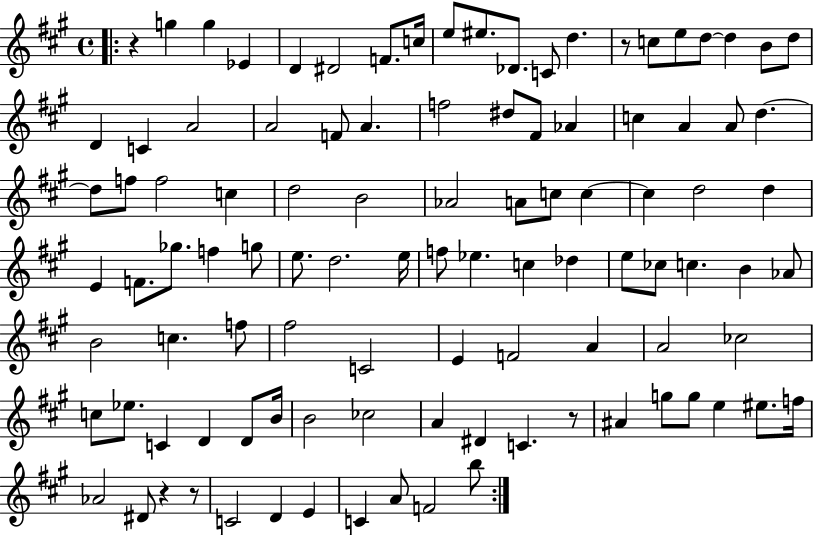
R/q G5/q G5/q Eb4/q D4/q D#4/h F4/e. C5/s E5/e E#5/e. Db4/e. C4/e D5/q. R/e C5/e E5/e D5/e D5/q B4/e D5/e D4/q C4/q A4/h A4/h F4/e A4/q. F5/h D#5/e F#4/e Ab4/q C5/q A4/q A4/e D5/q. D5/e F5/e F5/h C5/q D5/h B4/h Ab4/h A4/e C5/e C5/q C5/q D5/h D5/q E4/q F4/e. Gb5/e. F5/q G5/e E5/e. D5/h. E5/s F5/e Eb5/q. C5/q Db5/q E5/e Cb5/e C5/q. B4/q Ab4/e B4/h C5/q. F5/e F#5/h C4/h E4/q F4/h A4/q A4/h Cb5/h C5/e Eb5/e. C4/q D4/q D4/e B4/s B4/h Cb5/h A4/q D#4/q C4/q. R/e A#4/q G5/e G5/e E5/q E#5/e. F5/s Ab4/h D#4/e R/q R/e C4/h D4/q E4/q C4/q A4/e F4/h B5/e